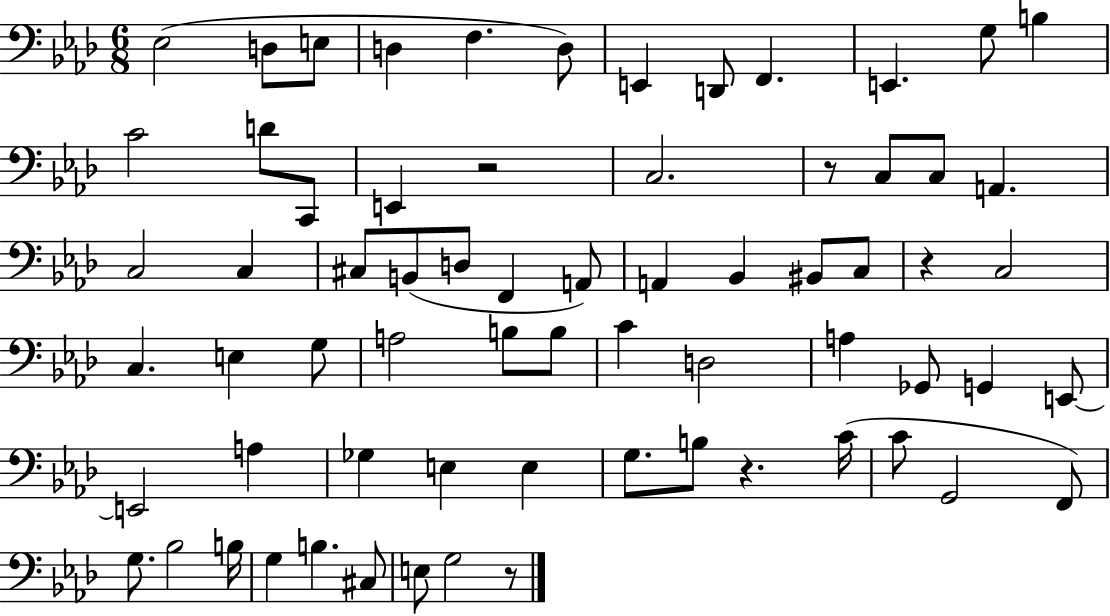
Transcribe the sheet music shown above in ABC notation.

X:1
T:
M:6/8
L:1/8
K:Ab clef=bass
(E,4 =D, =E, | =D,2 F,3 =D,) | =E,,2 =D,, F,,3 | =E,,3 G, =B,2 |
C4 =D C,, | =E,,2 z4 | C,6 | z C, C, =A,,3 |
C,4 C,2 | ^C, (=B,, =D, F,,2 =A,,) | =A,,2 B,,2 ^B,, C, | z2 C,4 |
C,3 =E,2 G, | =A,4 =B, =B, | C2 =D,4 | =A,2 _G,, =G,,2 =E,,- |
=E,,4 =A,2 | _G,2 =E,2 =E,2 | G,3/2 =B, z3 (C/2 | C G,,4 F,,) |
G,3/2 B,4 =B,/2 | G,2 =B,3 ^C, | =E, G,4 z |]